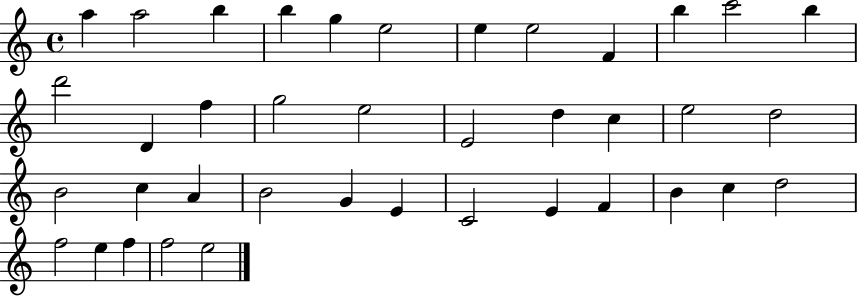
A5/q A5/h B5/q B5/q G5/q E5/h E5/q E5/h F4/q B5/q C6/h B5/q D6/h D4/q F5/q G5/h E5/h E4/h D5/q C5/q E5/h D5/h B4/h C5/q A4/q B4/h G4/q E4/q C4/h E4/q F4/q B4/q C5/q D5/h F5/h E5/q F5/q F5/h E5/h